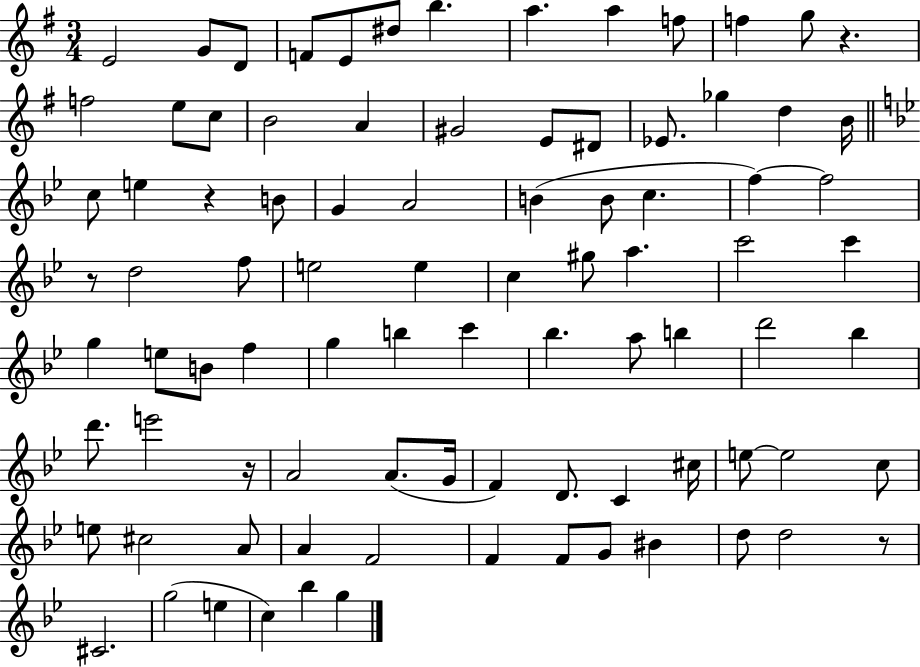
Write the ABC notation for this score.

X:1
T:
M:3/4
L:1/8
K:G
E4 G D | =F E ^d b3 | a3 a2 =f | =f2 g z3 |
=f4 e c | B4 A2 | ^G4 E ^D | _E3/2 _g2 d2 B/2 ||
K:Bb
c =e2 z2 =B | G2 A4 | (=B2 =B c3 | f2-) f4 |
z d4 f | =e4 =e2 | c2 ^g a3 | c'4 c'2 |
g2 =e =B f2 | g2 =b2 c'2 | b3 a =b2 | d'4 b2 |
d'3/2 =e'4 z/2 | A4 (A3/2 G/2 | F2) D3/2 C2 ^c/2 | =e- =e4 c |
=e ^c4 A | A2 F4 | F2 F G ^B2 | d d4 z |
^C6 | (g4 =e2 | c2) b2 g2 |]